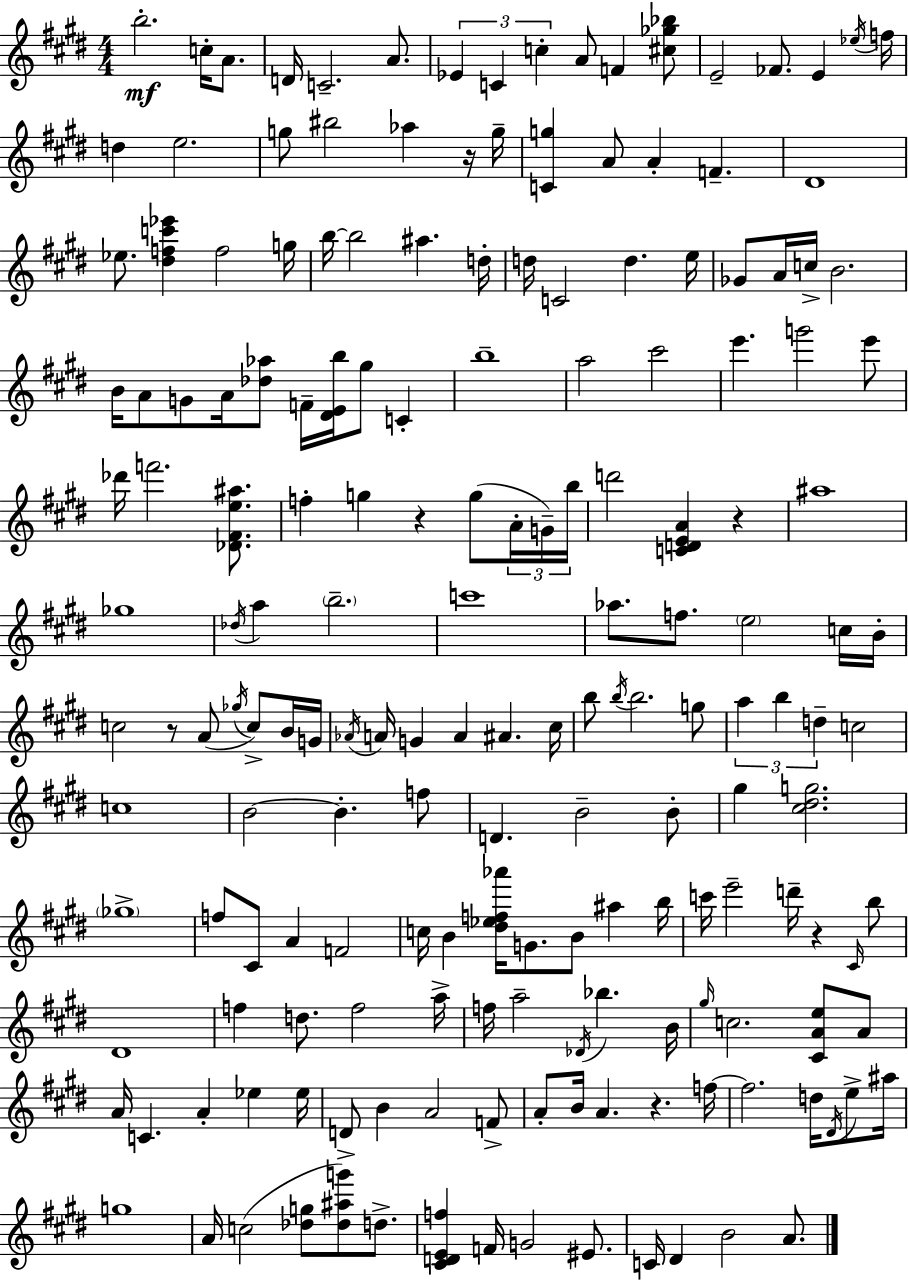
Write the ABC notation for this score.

X:1
T:
M:4/4
L:1/8
K:E
!mf!.b6 .=c/2 A3/2 | =D/2 !tenuto!=C6 A3/2 | (3_E2 =C2 .=c2 A =F2 [^c_g_b] | !tenuto!E4 _F3/2 E2 {/_e/2} =f/2 |
=d2 e6 | =g ^b4 _a2 z/2 !tenuto!=g/2 | [=C=g]2 A .A2 !tenuto!=F3 | D8 |
_e3/2 [d=f=c'_e']2 =f4 =g/2 | b/2- b4 ^a3 .=d/2 | =d/2 =C4 =d3 e/2 | _G A/2 !accent!=c/2 B6 |
B/2 A =G A/2 [_d_a] !tenuto!=F/2 [^DEb]/2 ^g .=C2 | !tenuto!b8 | a4 c'4 | e'3 =g'4 e' |
_d'/2 =f'6 [_D^Fe^a]3/2 | .=f2 =g2 z2 (=g (3.A/2 !tenuto!=G/2) b/2 | =d'4 [=C=DEA]2 z2 | ^a8 |
_g8 | {/_d/2} a2 !tenuto!b6 | =c'8 | _a3/2 =f3/2 e4 =c/2 .B/2 |
=c4 z (A {/_g/2} !accent!=c) B/2 =G/2 | {/_A/2} =A/2 =G2 =A2 ^A3 c/2 | b {/b/2} b6 =g | (3a2 b2 !tenuto!=d2 =c4 |
=c8 | B4- .B3 =f | =D3 !tenuto!B4 .B | g2 [cd=g]6 |
!accent!_g8 | =f C A2 =F4 | =c/2 B2 [d_e=f_a']/2 =G3/2 B ^a2 b/2 | =c'/2 !tenuto!e'4 !tenuto!=d'/2 z2 {^C/2} b |
D8 | =f2 =d3/2 =f4 !accent!a/2 | =f/2 !tenuto!a4 {/_D/2} _b3 =B/2 | {g/2} =c6 [^CAe] A |
A/2 =C3 .A2 _e2 _e/2 | !accent!=D B2 A4 !accent!=F | .A B/2 A3 z3 =f/2- | =f6 =d/2 {/^D/2} !accent!e ^a/2 |
=g8 | A/2 (=c4 [_d=g] [_d^a=g']) !accent!=d3/2 | [C=DE=f]2 =F/2 =G4 ^E3/2 | =C/2 D2 B4 A3/2 |]